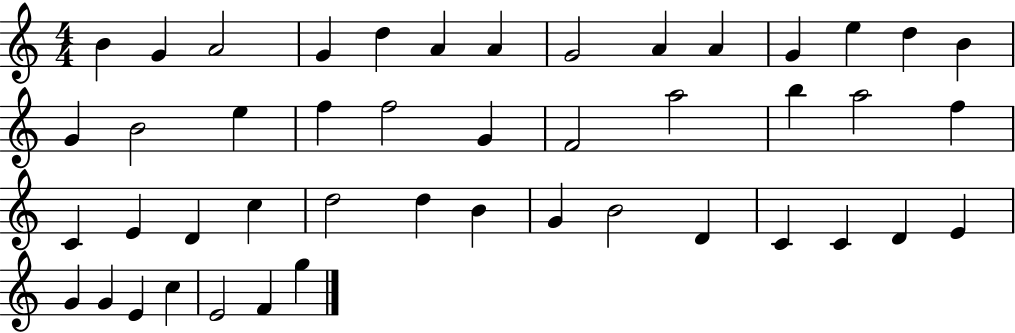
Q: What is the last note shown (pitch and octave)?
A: G5